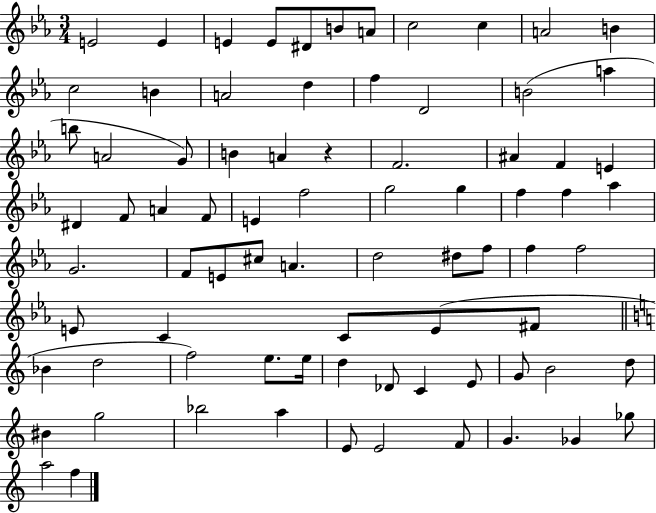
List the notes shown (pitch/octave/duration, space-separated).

E4/h E4/q E4/q E4/e D#4/e B4/e A4/e C5/h C5/q A4/h B4/q C5/h B4/q A4/h D5/q F5/q D4/h B4/h A5/q B5/e A4/h G4/e B4/q A4/q R/q F4/h. A#4/q F4/q E4/q D#4/q F4/e A4/q F4/e E4/q F5/h G5/h G5/q F5/q F5/q Ab5/q G4/h. F4/e E4/e C#5/e A4/q. D5/h D#5/e F5/e F5/q F5/h E4/e C4/q C4/e E4/e F#4/e Bb4/q D5/h F5/h E5/e. E5/s D5/q Db4/e C4/q E4/e G4/e B4/h D5/e B#4/q G5/h Bb5/h A5/q E4/e E4/h F4/e G4/q. Gb4/q Gb5/e A5/h F5/q